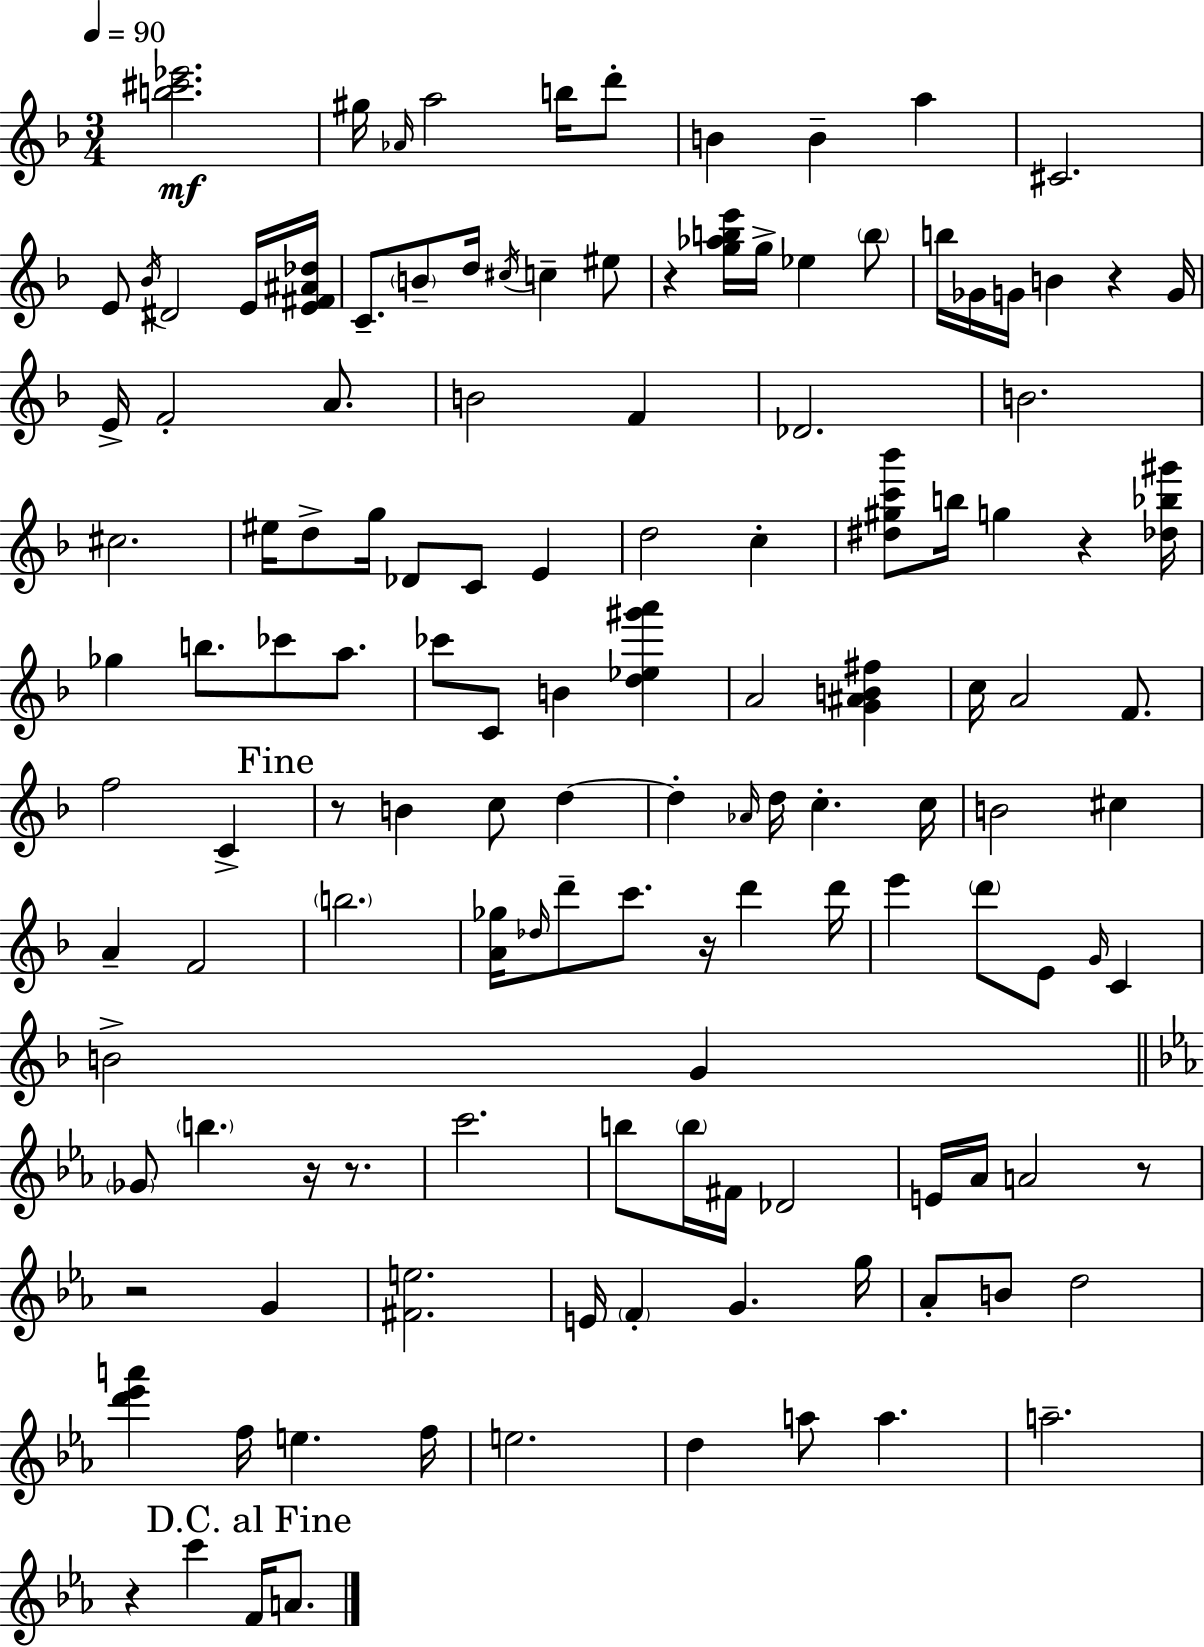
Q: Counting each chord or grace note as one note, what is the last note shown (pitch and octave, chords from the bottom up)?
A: A4